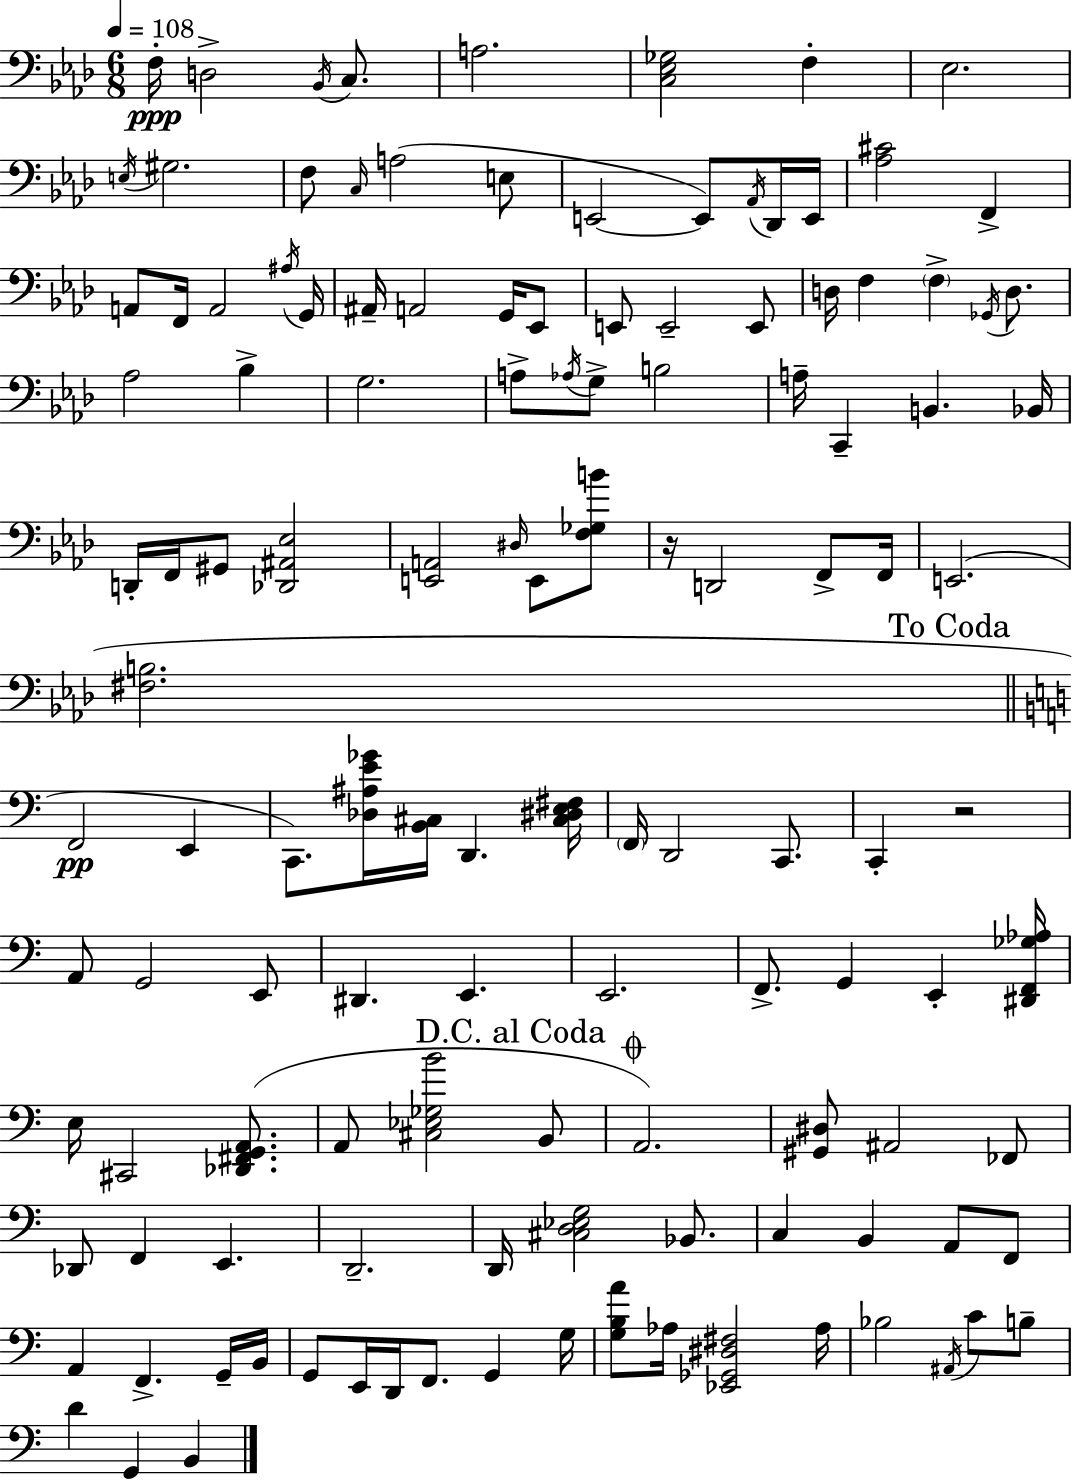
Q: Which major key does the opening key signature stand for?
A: Ab major